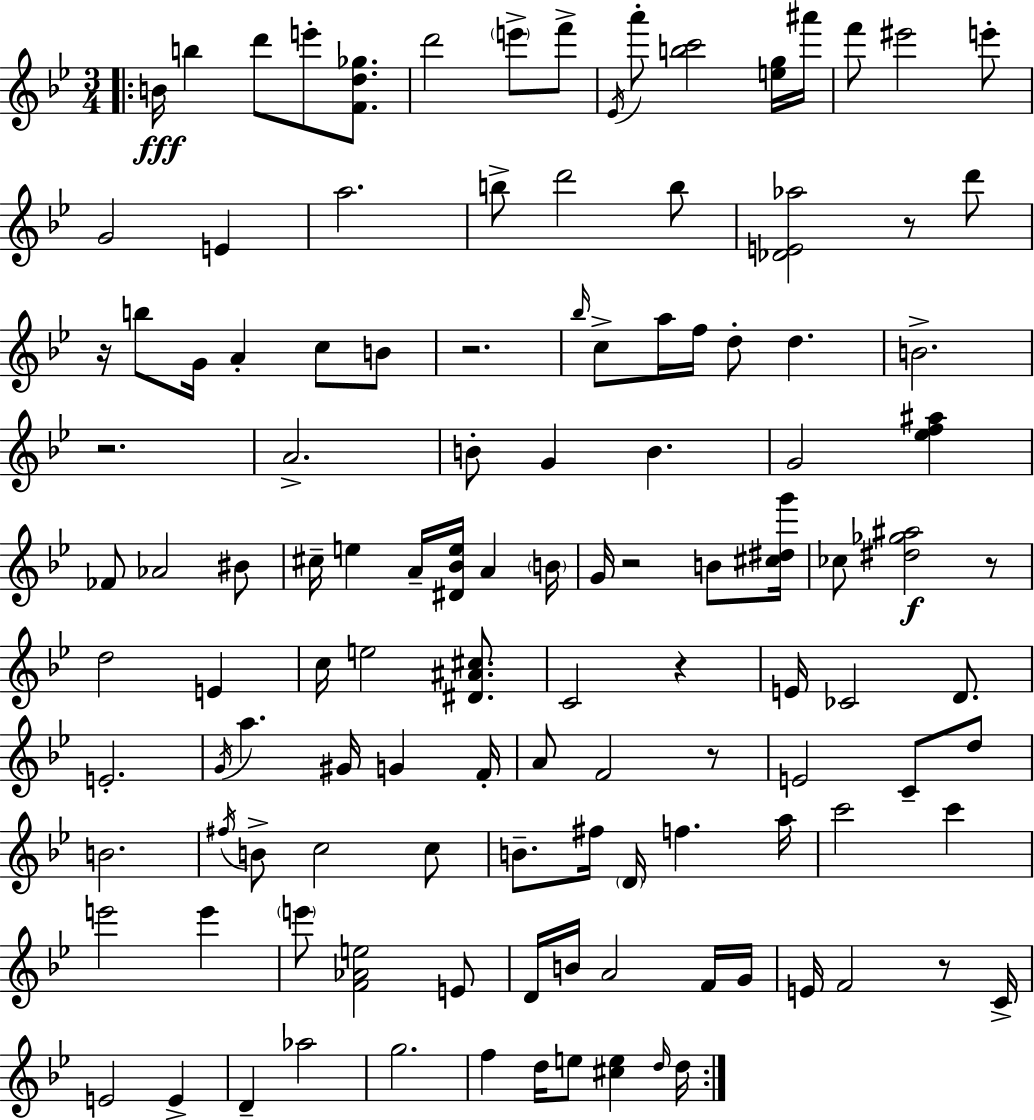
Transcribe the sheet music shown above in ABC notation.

X:1
T:
M:3/4
L:1/8
K:Bb
|: !fff!=B/2 =b2 d' .=e' [Fd_g]3/2 | d'4 !accent!=e' !accent!f' | {/E/2} .a' [=bc']4 [=eg]/2 ^a'/2 | f' ^e'4 .=e' |
G4 =E2 | a6 | !accent!=b d'4 =b | [_D=E_a]4 z =d' |
z/2 =b G/2 .A2 c =B | z6 | {b/2} !accent!c a/2 f/2 .d d3 | !accent!=B6 |
z6 | !accent!A6 | .=B G2 =B3 | G4 [ef^a]2 |
_F _A4 ^B | !tenuto!^c/2 =e2 !tenuto!A/2 [^DB=e]/2 A2 =B/2 | G/2 z4 =B [^c^dg']/2 | _c !f![^d_g^a]4 z |
d4 =E2 | c/2 =e4 [^D^A^c]3/2 | C4 z2 | =E/2 _C4 D3/2 |
.=E6 | {/G/2} a3 ^G/2 =G2 .F/2 | A F4 z | =E4 !tenuto!C d |
=B6 | {/^f/2} !accent!=B c4 c | !tenuto!=B3/2 ^f/2 D/2 =f3 a/2 | c'4 c'2 |
=e'4 =e'2 | =e' [F_A=e]4 =E | D/2 =B/2 A4 F/2 G/2 | =E/2 F4 z !accent!C/2 |
=E4 !accent!=E2 | !tenuto!D2 _a4 | g6 | f2 d/2 =e [^c=e]2 {d/2} d/2 :|